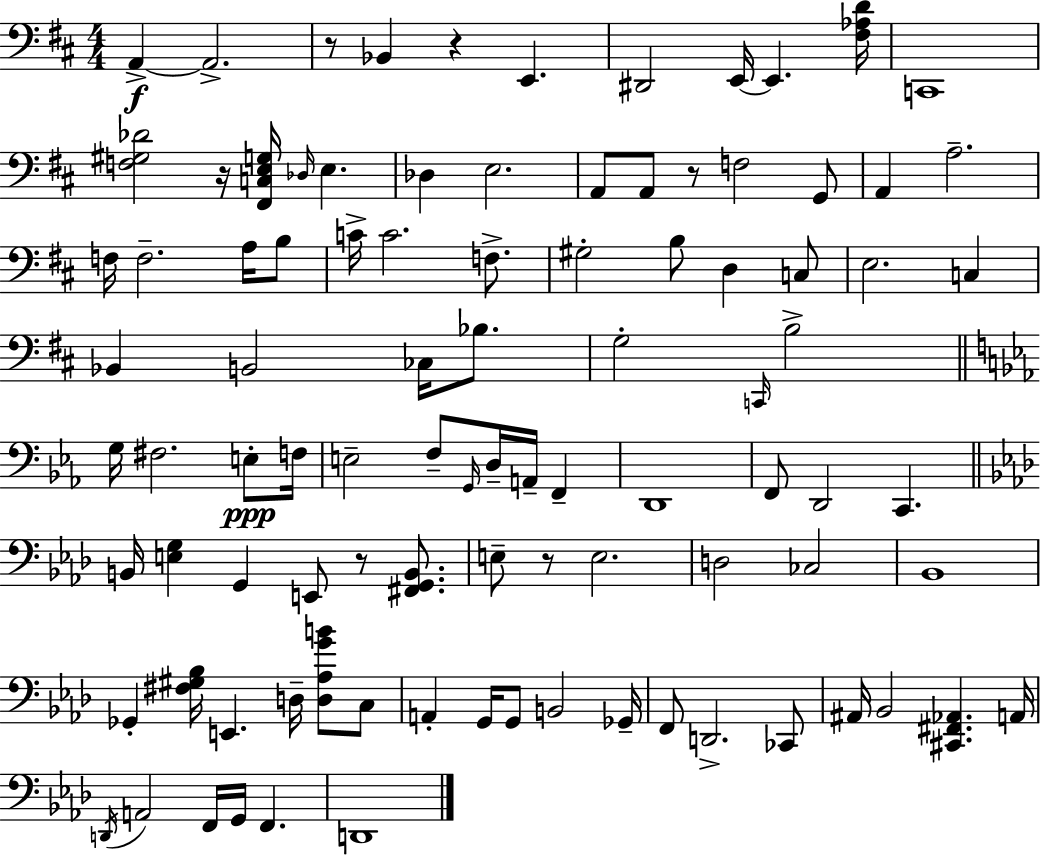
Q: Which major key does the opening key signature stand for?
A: D major